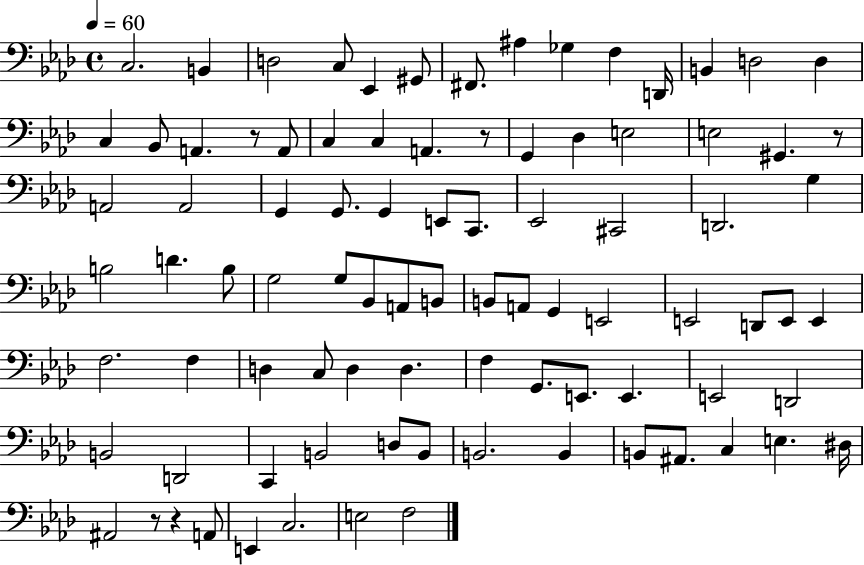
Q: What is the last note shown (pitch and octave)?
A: F3